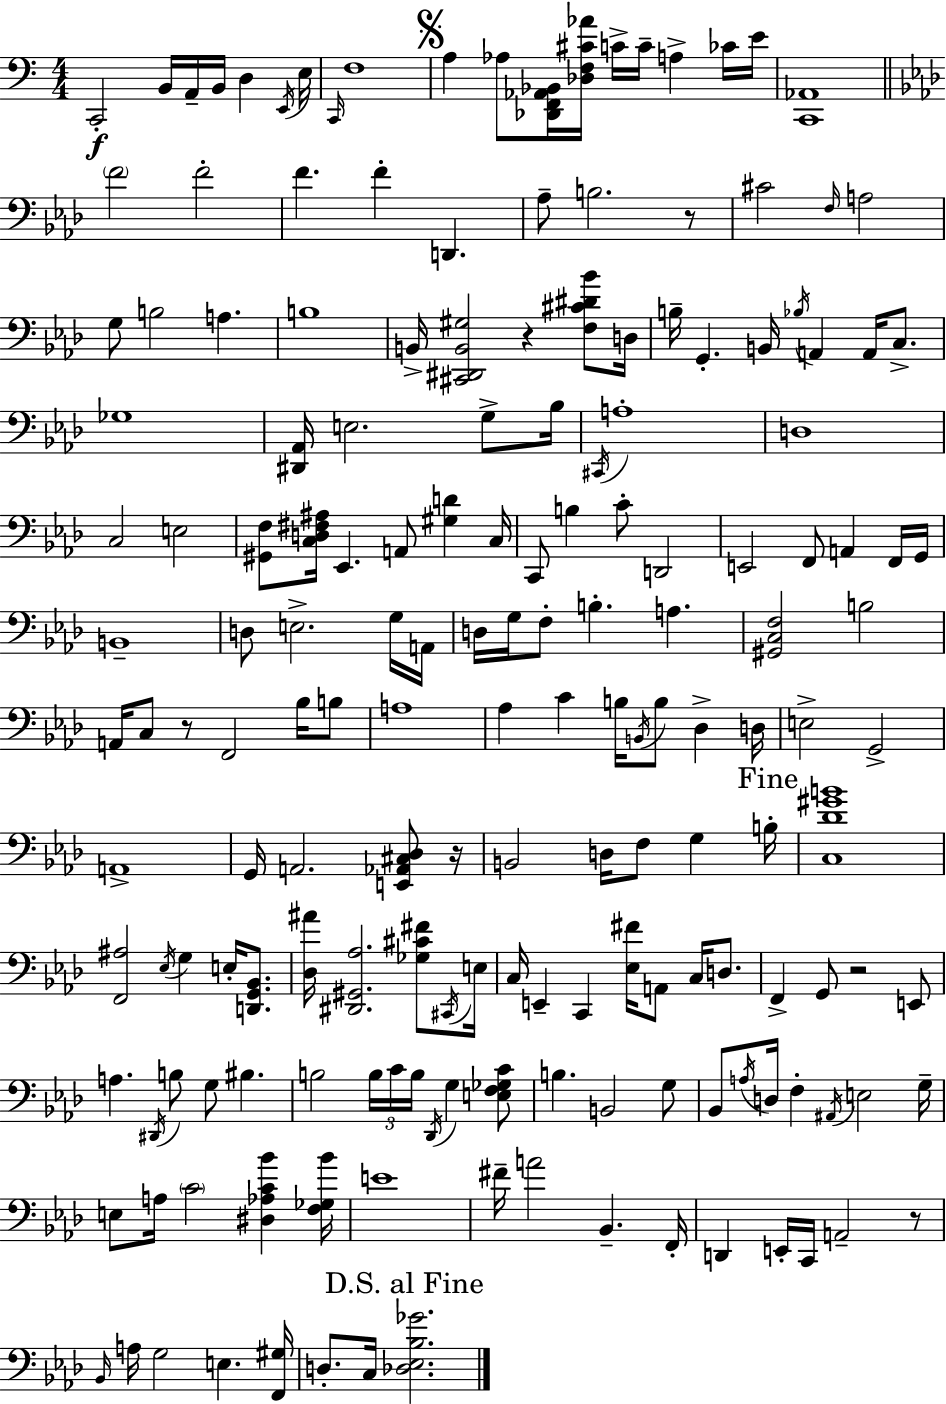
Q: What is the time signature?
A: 4/4